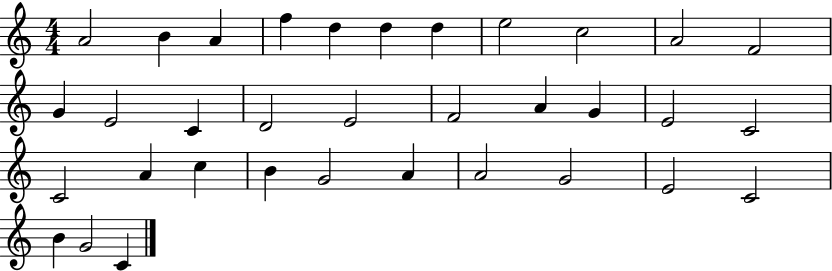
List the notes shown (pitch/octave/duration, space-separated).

A4/h B4/q A4/q F5/q D5/q D5/q D5/q E5/h C5/h A4/h F4/h G4/q E4/h C4/q D4/h E4/h F4/h A4/q G4/q E4/h C4/h C4/h A4/q C5/q B4/q G4/h A4/q A4/h G4/h E4/h C4/h B4/q G4/h C4/q